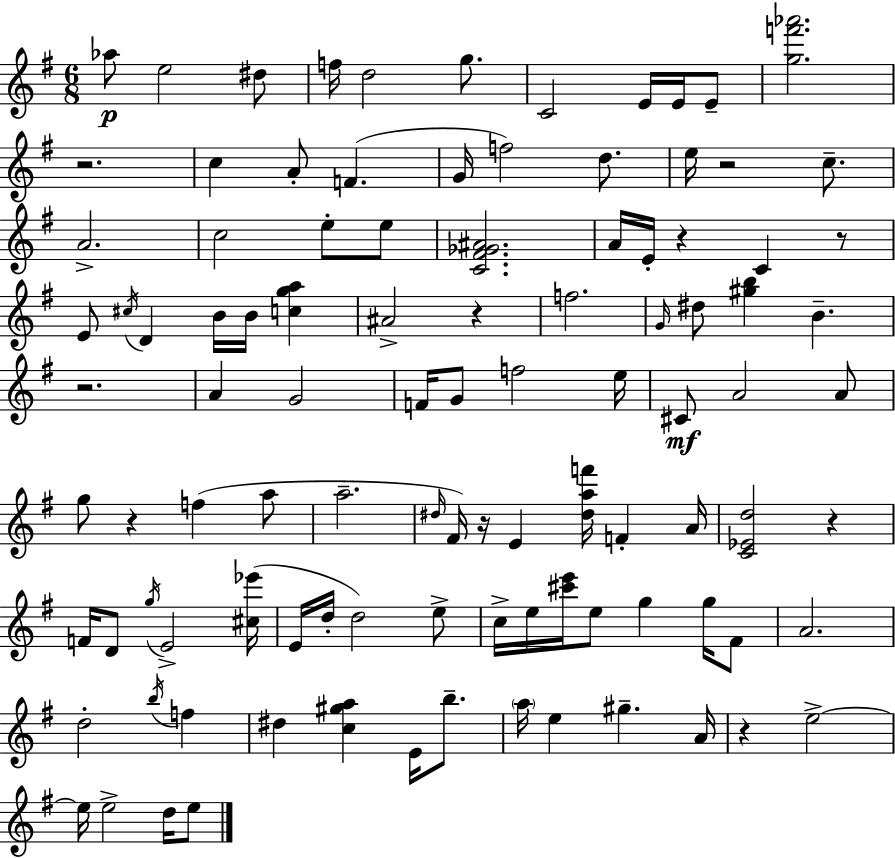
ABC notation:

X:1
T:
M:6/8
L:1/8
K:Em
!p!_a e4 ^d | =f/2 d4 g3/2 | C4 E/2 E/2 !tenuto!E | [g=f'_a']6 |
z6 | c2 .A (=F3 | G/2 =f4) d3/2 | e/2 z4 !tenuto!c3/2 |
!accent!A6 | c4 .e e | [CF_G^A]6 | A/2 .E/2 z2 C2 z |
E {/^c/2} D2 B/2 B/2 [=cga]2 | !accent!^A4 z2 | =f6 | {G/2} ^d [^gb]2 !tenuto!B3 |
z6 | A2 G4 | =F/2 G =f4 e/2 | !mf!^C A4 A |
g z2 (=f2 a | !tenuto!a6 | {^d/2} F/2) z/2 E2 [^da=f']/2 .=F2 A/2 | [C_Ed]4 z2 |
=F/2 D {/g/2} !accent!E4 ([^c_e']/2 | E/2 .d/2 d4) !accent!e | !accent!c/2 e/2 [^c'e']/2 e g2 g/2 F | A6 |
.d4 {/b/2} =f2 | ^d2 [c^ga]2 E/2 !tenuto!b3/2 | a/2 e2 !tenuto!^g3 A/2 | z2 !accent!e4- |
e/2 !accent!e4 d/2 e |]